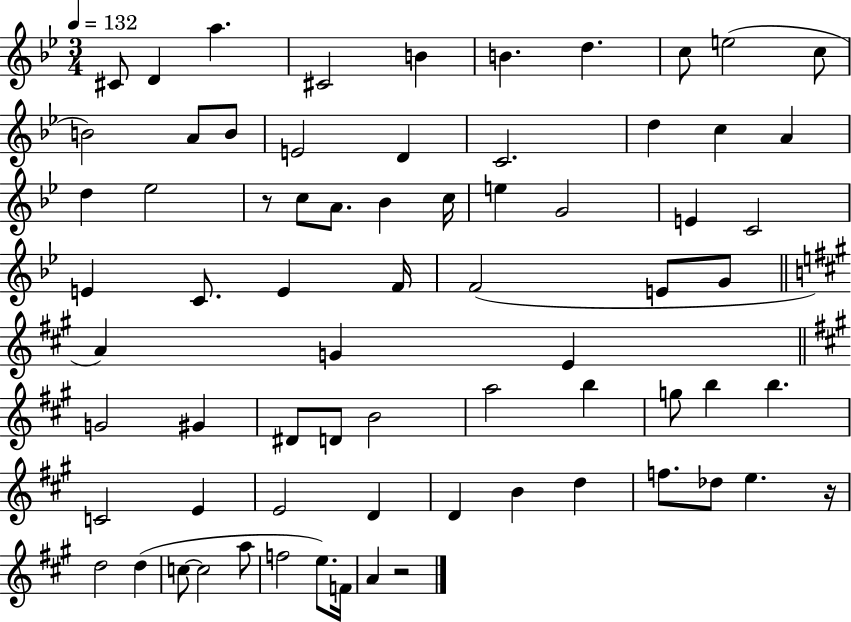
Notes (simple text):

C#4/e D4/q A5/q. C#4/h B4/q B4/q. D5/q. C5/e E5/h C5/e B4/h A4/e B4/e E4/h D4/q C4/h. D5/q C5/q A4/q D5/q Eb5/h R/e C5/e A4/e. Bb4/q C5/s E5/q G4/h E4/q C4/h E4/q C4/e. E4/q F4/s F4/h E4/e G4/e A4/q G4/q E4/q G4/h G#4/q D#4/e D4/e B4/h A5/h B5/q G5/e B5/q B5/q. C4/h E4/q E4/h D4/q D4/q B4/q D5/q F5/e. Db5/e E5/q. R/s D5/h D5/q C5/e C5/h A5/e F5/h E5/e. F4/s A4/q R/h